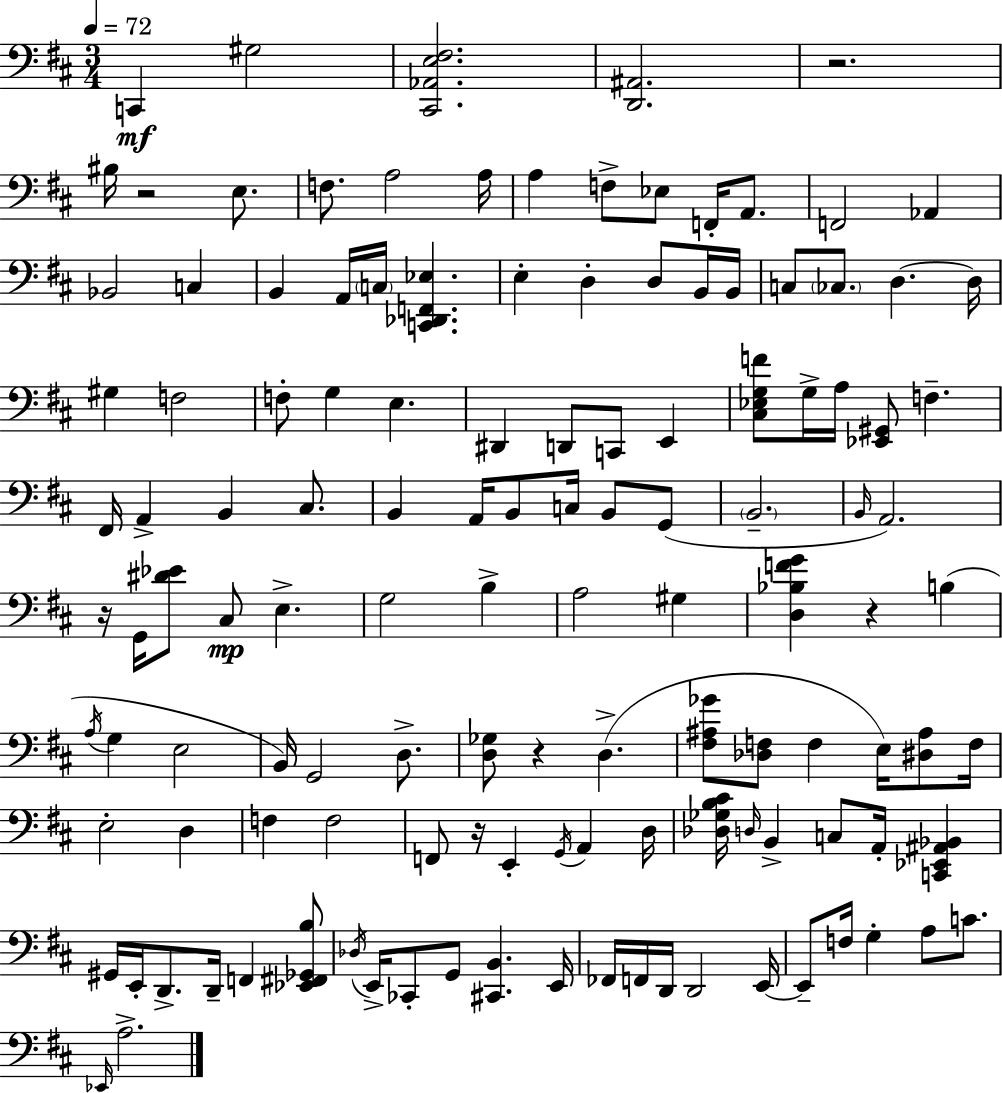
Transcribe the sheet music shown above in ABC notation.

X:1
T:
M:3/4
L:1/8
Q:1/4=72
K:D clef=bass
!mf!=C,,2 ^G,4 | [C,,_A,,E,F,]6 | [D,,^A,,]6 | z6 |
^B,/2 z4 E,3/2 | =F,3/2 A,4 A,/2 | A,2 !accent!=F, _E, .=F,,/2 A,,3/2 | =F,,4 _A,,2 |
_B,,4 =C,2 | B,,2 A,,/2 =C,/2 [=C,,_D,,=F,,_E,]3 | .E,2 .D,2 D, B,,/2 B,,/2 | =C, _C,3/2 D,3- D,/2 |
^G,2 =F,4 | .=F, G,2 E,3 | ^D,,2 =D,, =C,, E,,2 | [C,_E,G,=F] !accent!G,/2 A,/2 [_E,,^G,,] !tenuto!=F,3 |
F,,/2 !accent!A,,2 B,,2 C,3/2 | B,,2 A,,/2 B,, =C,/2 B,, (G,, | !tenuto!B,,6 | {B,,/2} A,,6) |
z/2 G,,/2 [^D_E] !mp!C, !accent!=E,3 | G,4 !accent!B,2 | A,4 ^G,2 | [D,_B,=FG]2 z2 (=B,2 |
{/A,/2} G,2 E,4 | B,,/2) G,,4 !accent!D,3/2 | [D,_G,] z2 (!accent!D,3 | [F,^A,_G] [_D,=F,] =F,2 E,/2) [^D,^A,] =F,/2 |
.E,4 D,2 | =F,2 =F,4 | =F,, z/2 .E,,2 {/G,,/2} A,,2 D,/2 | [_D,_G,B,C]/2 {=D,/2} !accent!B,,2 =C, .A,,/2 [=C,,_E,,^A,,_B,,]2 |
^G,,/2 .E,,/2 !accent!D,,3/2 !tenuto!D,,/2 =F,,2 [_E,,^F,,_G,,B,] | {/_D,/2} !accent!E,,/2 ._C,, G,, [^C,,B,,]3 E,,/2 | _F,,/2 =F,,/2 D,,/2 D,,4 E,,/2- | !tenuto!E,, =F,/2 .G,2 A, =C3/2 |
{_E,,/2} !accent!A,6 |]